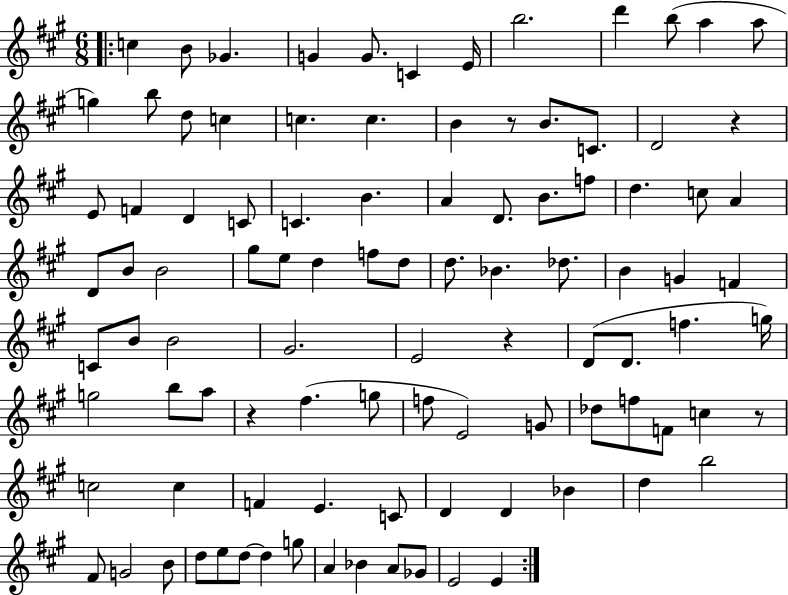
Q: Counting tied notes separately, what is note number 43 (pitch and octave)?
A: D5